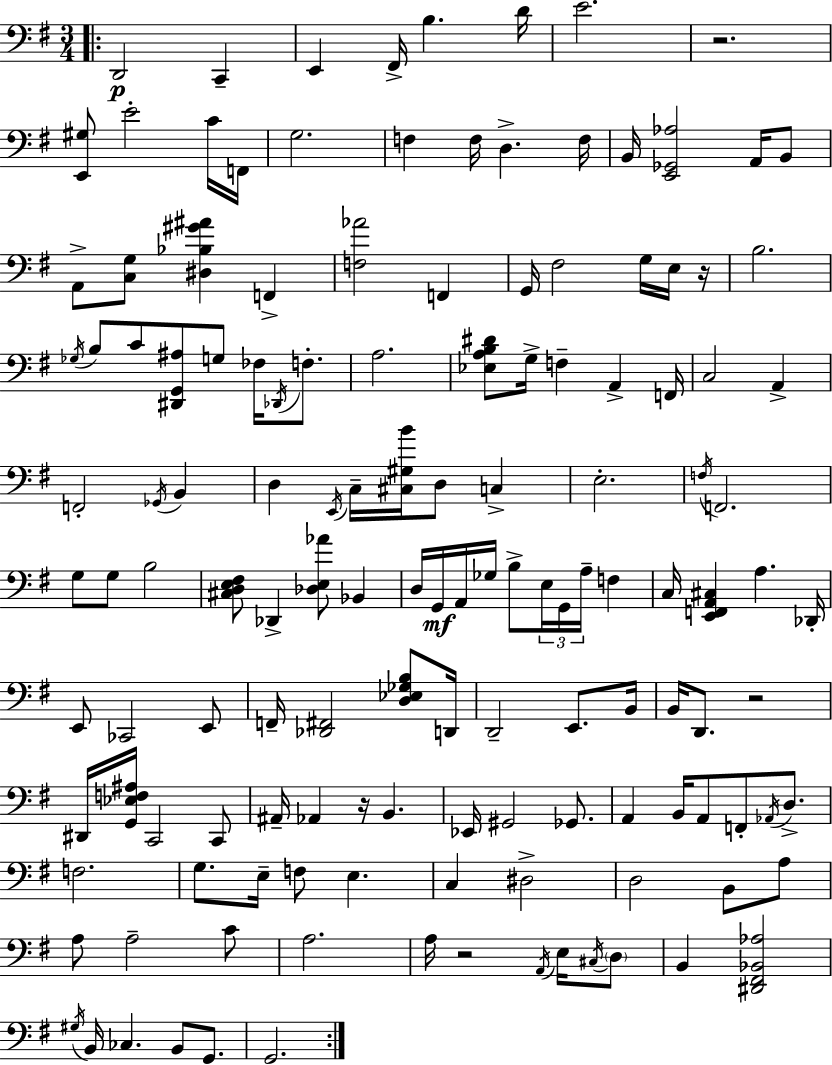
{
  \clef bass
  \numericTimeSignature
  \time 3/4
  \key e \minor
  \repeat volta 2 { \bar ".|:" d,2\p c,4-- | e,4 fis,16-> b4. d'16 | e'2. | r2. | \break <e, gis>8 e'2-. c'16 f,16 | g2. | f4 f16 d4.-> f16 | b,16 <e, ges, aes>2 a,16 b,8 | \break a,8-> <c g>8 <dis bes gis' ais'>4 f,4-> | <f aes'>2 f,4 | g,16 fis2 g16 e16 r16 | b2. | \break \acciaccatura { ges16 } b8 c'8 <dis, g, ais>8 g8 fes16 \acciaccatura { des,16 } f8.-. | a2. | <ees a b dis'>8 g16-> f4-- a,4-> f,16 | c2 a,4-> | \break f,2-. \acciaccatura { ges,16 } b,4 | d4 \acciaccatura { e,16 } c16-- <cis gis b'>16 d8 c4-> | e2.-. | \acciaccatura { f16 } f,2. | \break g8 g8 b2 | <cis d e fis>8 des,4-> <des e aes'>8 bes,4 | d16 g,16\mf a,16 ges16 b8-> \tuplet 3/2 { e16 g,16 a16-- } f4 | c16 <e, f, a, cis>4 a4. des,16-. | \break e,8 ces,2 e,8 | f,16-- <des, fis,>2 <d ees ges b>8 d,16 | d,2-- e,8. b,16 | b,16 d,8. r2 | \break dis,16 <g, ees f ais>16 c,2 c,8 | ais,16-- aes,4 r16 b,4. | ees,16 gis,2 ges,8. | a,4 b,16 a,8 f,8-. \acciaccatura { aes,16 } d8.-> | \break f2. | g8. e16-- f8 e4. | c4 dis2-> | d2 b,8 a8 | \break a8 a2-- c'8 | a2. | a16 r2 \acciaccatura { a,16 } e16 \acciaccatura { cis16 } \parenthesize d8 | b,4 <dis, fis, bes, aes>2 | \break \acciaccatura { gis16 } b,16 ces4. b,8 g,8. | g,2. | }
}